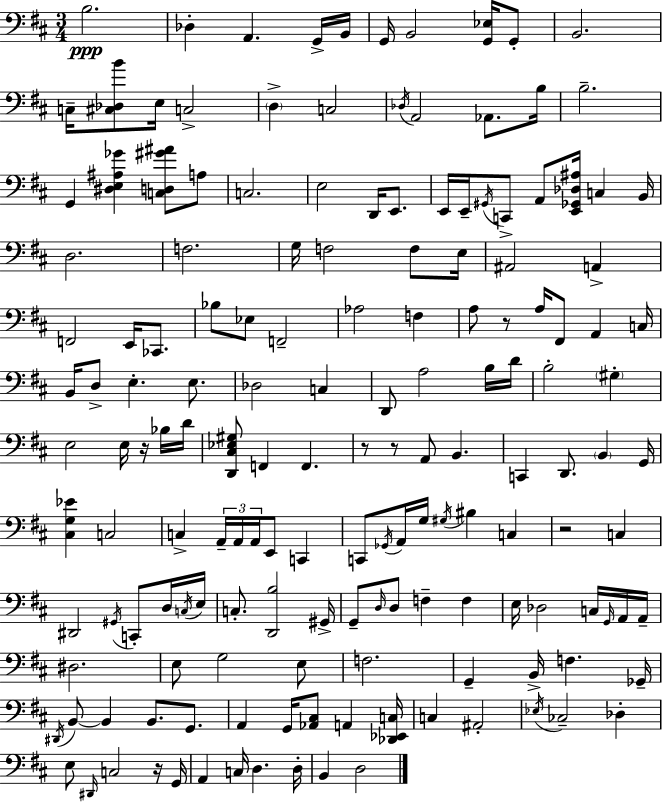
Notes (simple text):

B3/h. Db3/q A2/q. G2/s B2/s G2/s B2/h [G2,Eb3]/s G2/e B2/h. C3/s [C#3,Db3,B4]/e E3/s C3/h D3/q C3/h {Db3/s} A2/h Ab2/e. B3/s B3/h. G2/q [D#3,E3,A#3,Gb4]/q [C3,D3,G#4,A#4]/e A3/e C3/h. E3/h D2/s E2/e. E2/s E2/s {G#2/s} C2/e A2/e [E2,Gb2,Db3,A#3]/s C3/q B2/s D3/h. F3/h. G3/s F3/h F3/e E3/s A#2/h A2/q F2/h E2/s Cb2/e. Bb3/e Eb3/e F2/h Ab3/h F3/q A3/e R/e A3/s F#2/e A2/q C3/s B2/s D3/e E3/q. E3/e. Db3/h C3/q D2/e A3/h B3/s D4/s B3/h G#3/q E3/h E3/s R/s Bb3/s D4/s [D2,C#3,Eb3,G#3]/e F2/q F2/q. R/e R/e A2/e B2/q. C2/q D2/e. B2/q G2/s [C#3,G3,Eb4]/q C3/h C3/q 3(A2/s A2/s A2/s) E2/e C2/q C2/e {Gb2/s} A2/s G3/s {G#3/s} B#3/q C3/q R/h C3/q D#2/h {G#2/s} C2/e D3/s {C3/s} E3/s C3/e. [D2,B3]/h G#2/s G2/e {D3/s} D3/e F3/q F3/q E3/s Db3/h C3/s {G2/s} A2/s A2/s D#3/h. E3/e G3/h E3/e F3/h. G2/q B2/s F3/q. Gb2/s {D#2/s} B2/e B2/q B2/e. G2/e. A2/q G2/s [Ab2,C#3]/e A2/q [Db2,Eb2,C3]/s C3/q A#2/h {Eb3/s} Cb3/h Db3/q E3/e {D#2/s} C3/h R/s G2/s A2/q C3/s D3/q. D3/s B2/q D3/h